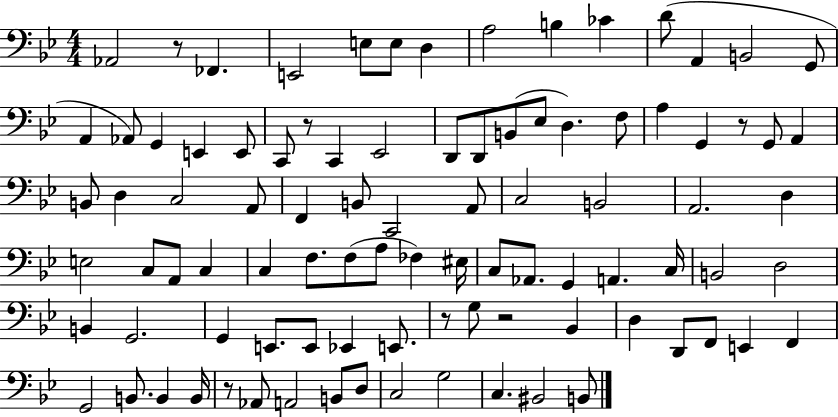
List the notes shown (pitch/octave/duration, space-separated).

Ab2/h R/e Fb2/q. E2/h E3/e E3/e D3/q A3/h B3/q Cb4/q D4/e A2/q B2/h G2/e A2/q Ab2/e G2/q E2/q E2/e C2/e R/e C2/q Eb2/h D2/e D2/e B2/e Eb3/e D3/q. F3/e A3/q G2/q R/e G2/e A2/q B2/e D3/q C3/h A2/e F2/q B2/e C2/h A2/e C3/h B2/h A2/h. D3/q E3/h C3/e A2/e C3/q C3/q F3/e. F3/e A3/e Fb3/q E#3/s C3/e Ab2/e. G2/q A2/q. C3/s B2/h D3/h B2/q G2/h. G2/q E2/e. E2/e Eb2/q E2/e. R/e G3/e R/h Bb2/q D3/q D2/e F2/e E2/q F2/q G2/h B2/e. B2/q B2/s R/e Ab2/e A2/h B2/e D3/e C3/h G3/h C3/q. B#2/h B2/e